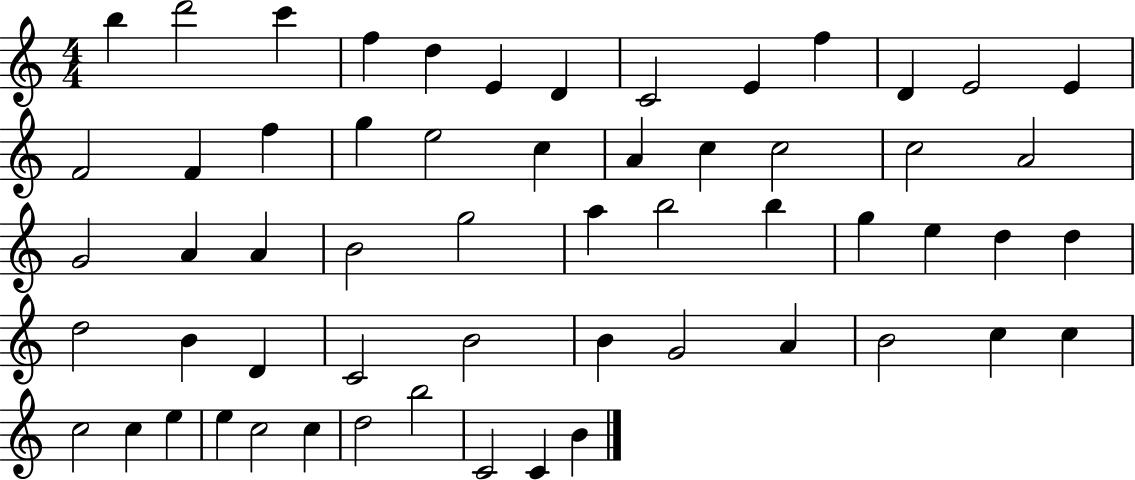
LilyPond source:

{
  \clef treble
  \numericTimeSignature
  \time 4/4
  \key c \major
  b''4 d'''2 c'''4 | f''4 d''4 e'4 d'4 | c'2 e'4 f''4 | d'4 e'2 e'4 | \break f'2 f'4 f''4 | g''4 e''2 c''4 | a'4 c''4 c''2 | c''2 a'2 | \break g'2 a'4 a'4 | b'2 g''2 | a''4 b''2 b''4 | g''4 e''4 d''4 d''4 | \break d''2 b'4 d'4 | c'2 b'2 | b'4 g'2 a'4 | b'2 c''4 c''4 | \break c''2 c''4 e''4 | e''4 c''2 c''4 | d''2 b''2 | c'2 c'4 b'4 | \break \bar "|."
}